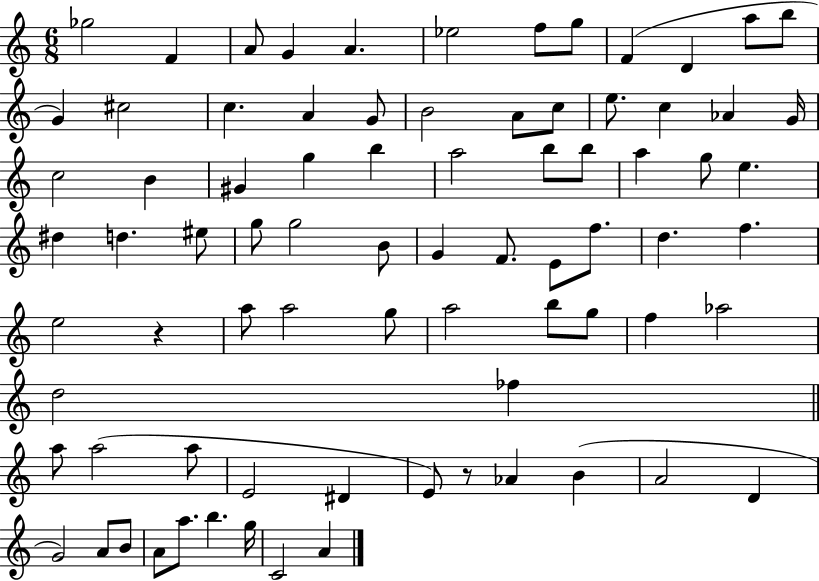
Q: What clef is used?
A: treble